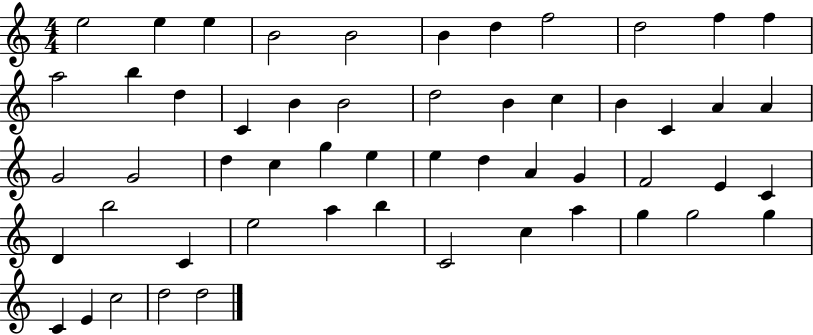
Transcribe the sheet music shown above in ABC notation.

X:1
T:
M:4/4
L:1/8
K:C
e4 e2 e2 | B4 B4 | B2 d2 f4 | d4 f2 f2 |
a4 b2 d2 | C2 B2 B4 | d4 B2 c2 | B2 C2 A2 A2 |
G4 G4 | d2 c2 g2 e2 | e2 d2 A2 G2 | F4 E2 C2 |
D2 b4 C2 | e4 a2 b2 | C4 c2 a2 | g2 g4 g2 |
C2 E2 c4 | d4 d4 |]